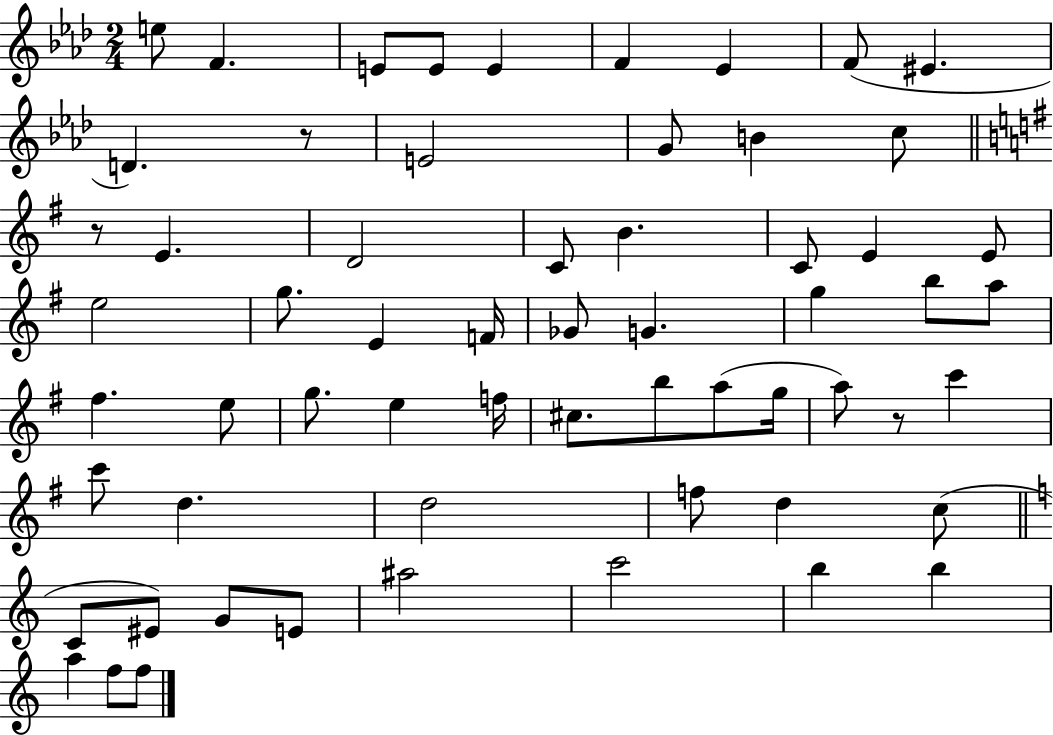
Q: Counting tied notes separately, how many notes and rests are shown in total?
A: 61